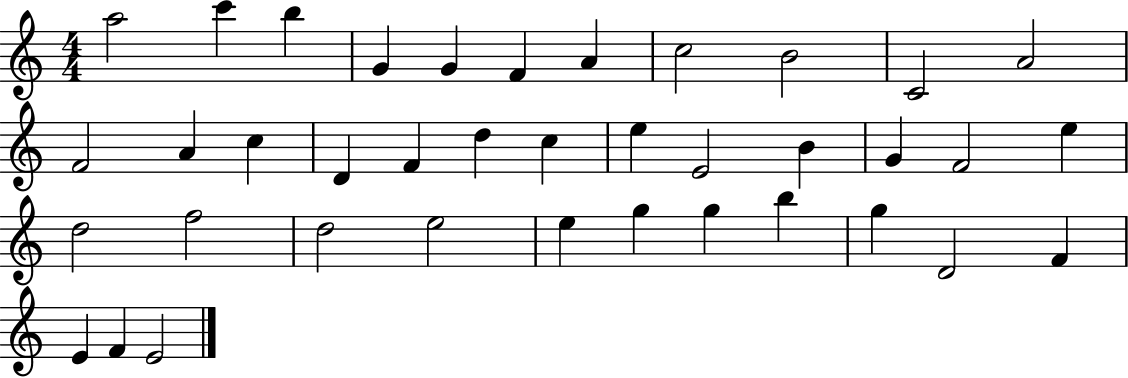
A5/h C6/q B5/q G4/q G4/q F4/q A4/q C5/h B4/h C4/h A4/h F4/h A4/q C5/q D4/q F4/q D5/q C5/q E5/q E4/h B4/q G4/q F4/h E5/q D5/h F5/h D5/h E5/h E5/q G5/q G5/q B5/q G5/q D4/h F4/q E4/q F4/q E4/h